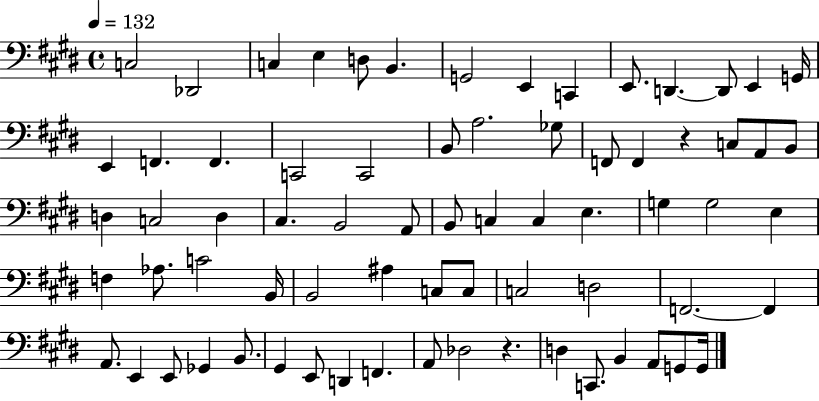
C3/h Db2/h C3/q E3/q D3/e B2/q. G2/h E2/q C2/q E2/e. D2/q. D2/e E2/q G2/s E2/q F2/q. F2/q. C2/h C2/h B2/e A3/h. Gb3/e F2/e F2/q R/q C3/e A2/e B2/e D3/q C3/h D3/q C#3/q. B2/h A2/e B2/e C3/q C3/q E3/q. G3/q G3/h E3/q F3/q Ab3/e. C4/h B2/s B2/h A#3/q C3/e C3/e C3/h D3/h F2/h. F2/q A2/e. E2/q E2/e Gb2/q B2/e. G#2/q E2/e D2/q F2/q. A2/e Db3/h R/q. D3/q C2/e. B2/q A2/e G2/e G2/s